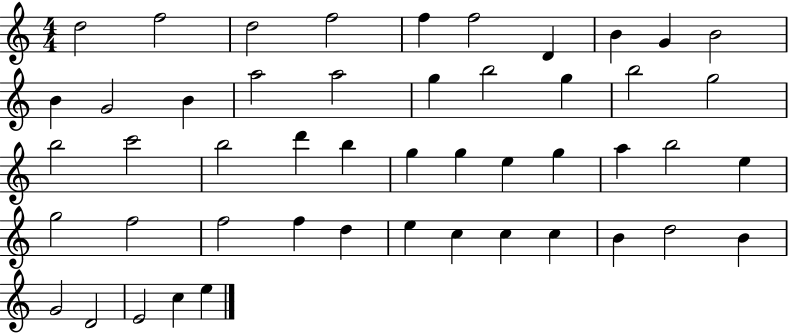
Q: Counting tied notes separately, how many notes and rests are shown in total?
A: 49